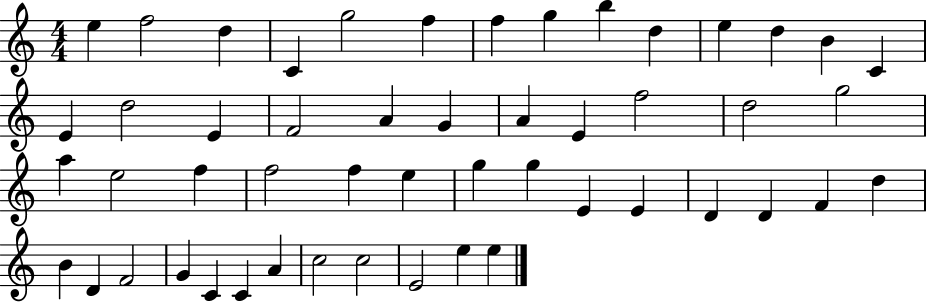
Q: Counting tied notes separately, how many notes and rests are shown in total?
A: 51